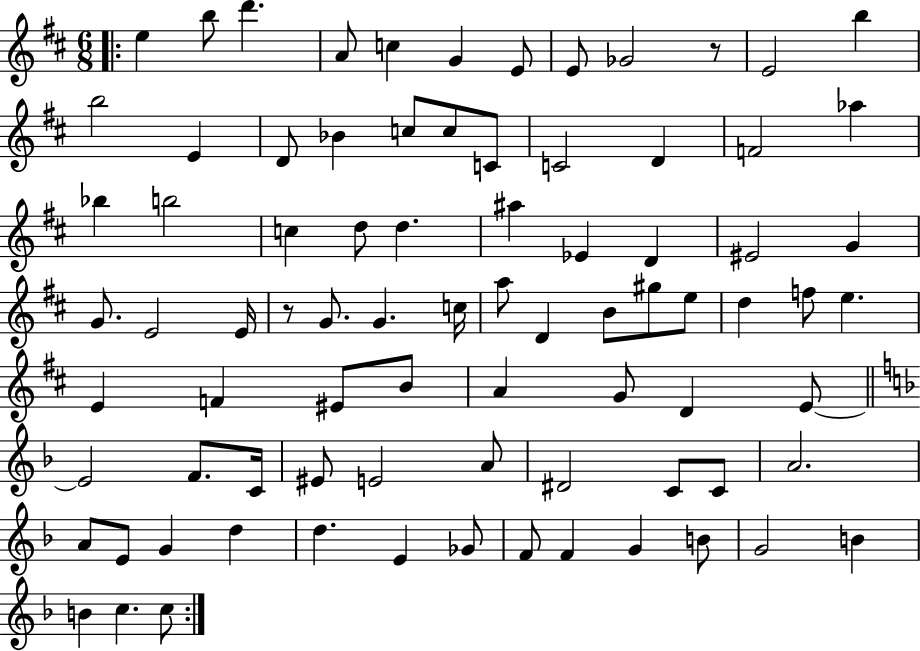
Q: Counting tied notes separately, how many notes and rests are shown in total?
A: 82